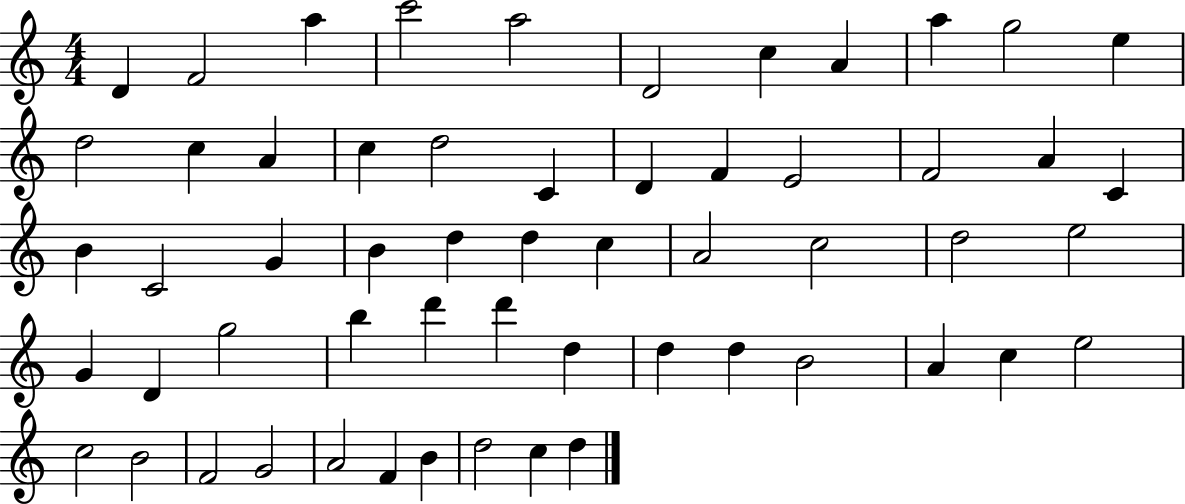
D4/q F4/h A5/q C6/h A5/h D4/h C5/q A4/q A5/q G5/h E5/q D5/h C5/q A4/q C5/q D5/h C4/q D4/q F4/q E4/h F4/h A4/q C4/q B4/q C4/h G4/q B4/q D5/q D5/q C5/q A4/h C5/h D5/h E5/h G4/q D4/q G5/h B5/q D6/q D6/q D5/q D5/q D5/q B4/h A4/q C5/q E5/h C5/h B4/h F4/h G4/h A4/h F4/q B4/q D5/h C5/q D5/q